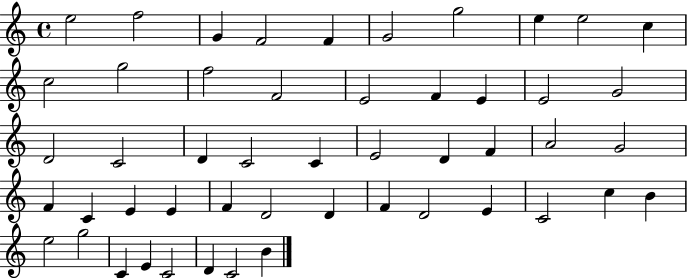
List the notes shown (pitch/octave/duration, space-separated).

E5/h F5/h G4/q F4/h F4/q G4/h G5/h E5/q E5/h C5/q C5/h G5/h F5/h F4/h E4/h F4/q E4/q E4/h G4/h D4/h C4/h D4/q C4/h C4/q E4/h D4/q F4/q A4/h G4/h F4/q C4/q E4/q E4/q F4/q D4/h D4/q F4/q D4/h E4/q C4/h C5/q B4/q E5/h G5/h C4/q E4/q C4/h D4/q C4/h B4/q